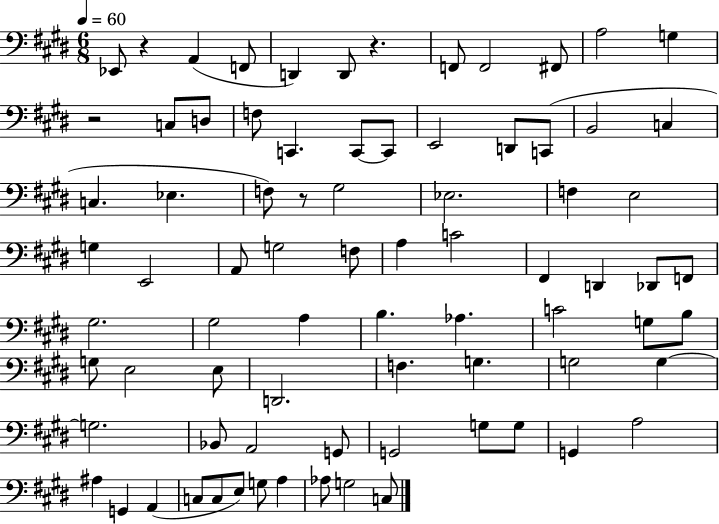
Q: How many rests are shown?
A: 4